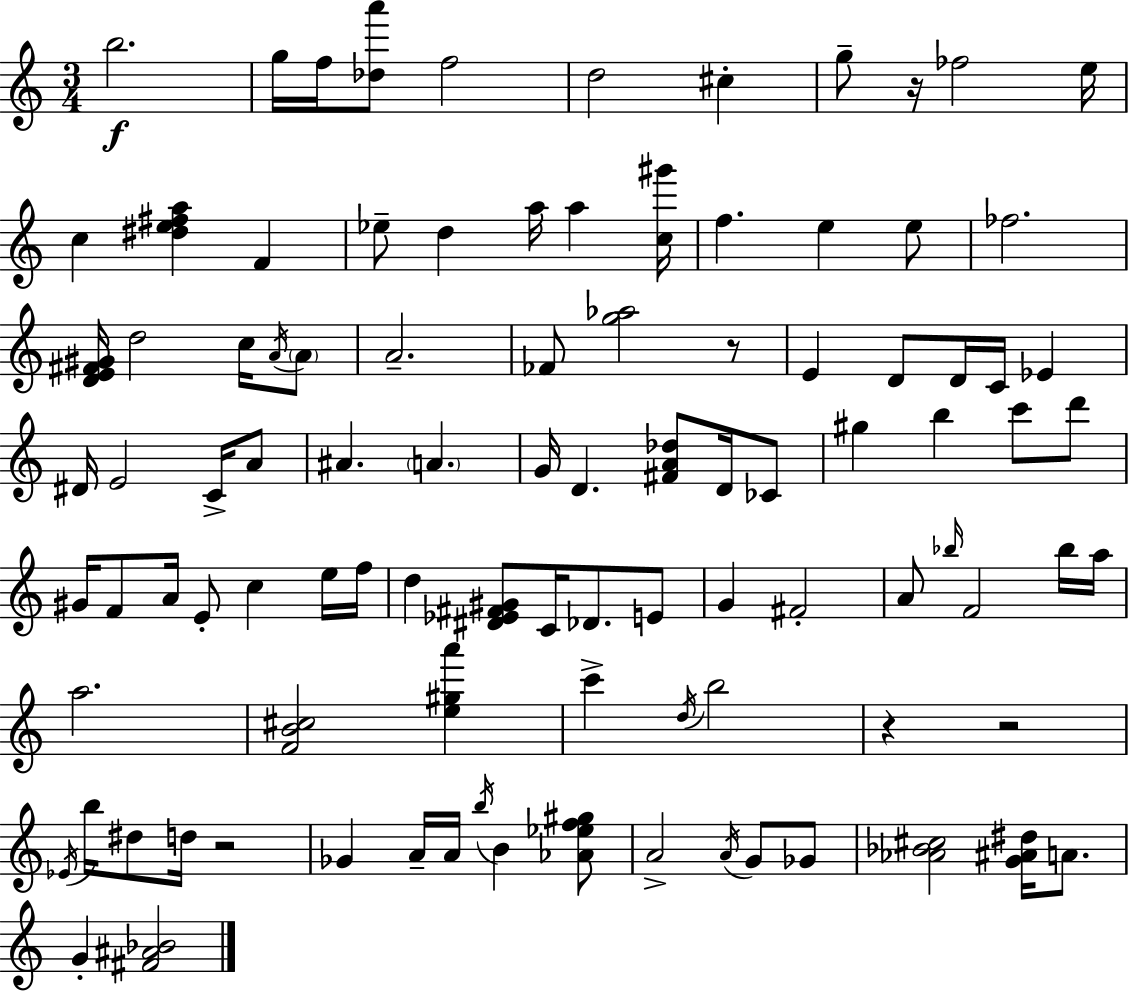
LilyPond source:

{
  \clef treble
  \numericTimeSignature
  \time 3/4
  \key c \major
  b''2.\f | g''16 f''16 <des'' a'''>8 f''2 | d''2 cis''4-. | g''8-- r16 fes''2 e''16 | \break c''4 <dis'' e'' fis'' a''>4 f'4 | ees''8-- d''4 a''16 a''4 <c'' gis'''>16 | f''4. e''4 e''8 | fes''2. | \break <d' e' fis' gis'>16 d''2 c''16 \acciaccatura { a'16 } \parenthesize a'8 | a'2.-- | fes'8 <g'' aes''>2 r8 | e'4 d'8 d'16 c'16 ees'4 | \break dis'16 e'2 c'16-> a'8 | ais'4. \parenthesize a'4. | g'16 d'4. <fis' a' des''>8 d'16 ces'8 | gis''4 b''4 c'''8 d'''8 | \break gis'16 f'8 a'16 e'8-. c''4 e''16 f''16 | d''4 <dis' ees' fis' gis'>8 c'16 des'8. e'8 | g'4 fis'2-. | a'8 \grace { bes''16 } f'2 bes''16 a''16 | \break a''2. | <f' b' cis''>2 <e'' gis'' a'''>4 | c'''4-> \acciaccatura { d''16 } b''2 | r4 r2 | \break \acciaccatura { ees'16 } b''16 dis''8 d''16 r2 | ges'4 a'16-- a'16 \acciaccatura { b''16 } b'4 <aes' ees'' f'' gis''>8 | a'2-> \acciaccatura { a'16 } g'8 ges'8 | <aes' bes' cis''>2 <g' ais' dis''>16 a'8. | \break g'4-. <fis' ais' bes'>2 | \bar "|."
}